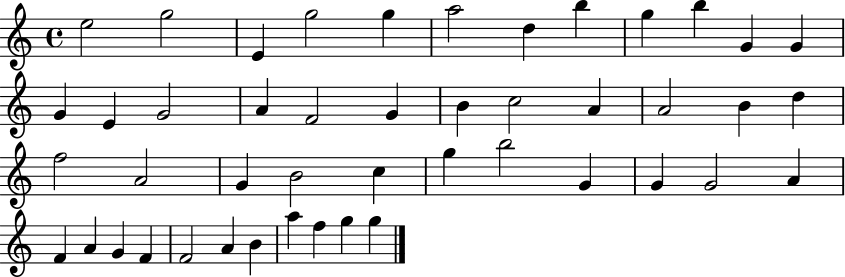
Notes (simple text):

E5/h G5/h E4/q G5/h G5/q A5/h D5/q B5/q G5/q B5/q G4/q G4/q G4/q E4/q G4/h A4/q F4/h G4/q B4/q C5/h A4/q A4/h B4/q D5/q F5/h A4/h G4/q B4/h C5/q G5/q B5/h G4/q G4/q G4/h A4/q F4/q A4/q G4/q F4/q F4/h A4/q B4/q A5/q F5/q G5/q G5/q